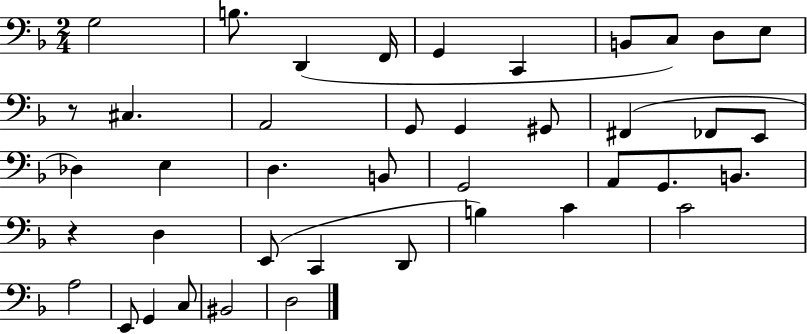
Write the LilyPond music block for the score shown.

{
  \clef bass
  \numericTimeSignature
  \time 2/4
  \key f \major
  g2 | b8. d,4( f,16 | g,4 c,4 | b,8 c8) d8 e8 | \break r8 cis4. | a,2 | g,8 g,4 gis,8 | fis,4( fes,8 e,8 | \break des4) e4 | d4. b,8 | g,2 | a,8 g,8. b,8. | \break r4 d4 | e,8( c,4 d,8 | b4) c'4 | c'2 | \break a2 | e,8 g,4 c8 | bis,2 | d2 | \break \bar "|."
}